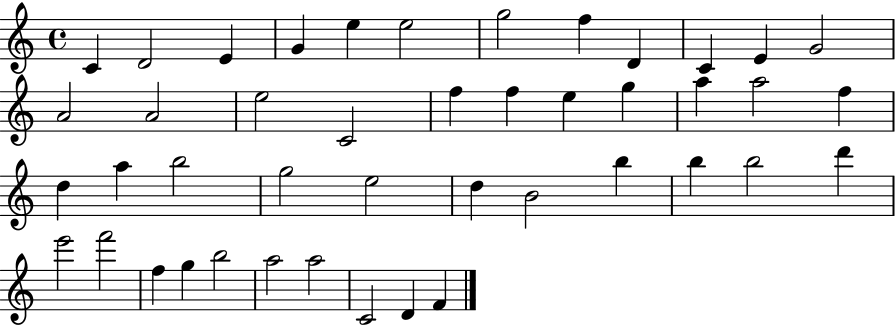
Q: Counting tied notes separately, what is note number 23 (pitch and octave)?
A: F5